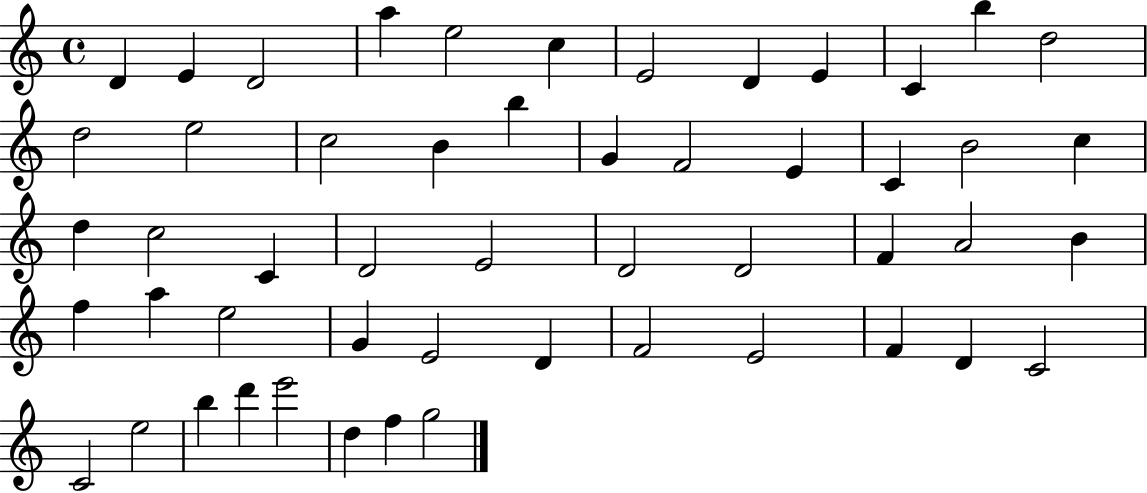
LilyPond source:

{
  \clef treble
  \time 4/4
  \defaultTimeSignature
  \key c \major
  d'4 e'4 d'2 | a''4 e''2 c''4 | e'2 d'4 e'4 | c'4 b''4 d''2 | \break d''2 e''2 | c''2 b'4 b''4 | g'4 f'2 e'4 | c'4 b'2 c''4 | \break d''4 c''2 c'4 | d'2 e'2 | d'2 d'2 | f'4 a'2 b'4 | \break f''4 a''4 e''2 | g'4 e'2 d'4 | f'2 e'2 | f'4 d'4 c'2 | \break c'2 e''2 | b''4 d'''4 e'''2 | d''4 f''4 g''2 | \bar "|."
}